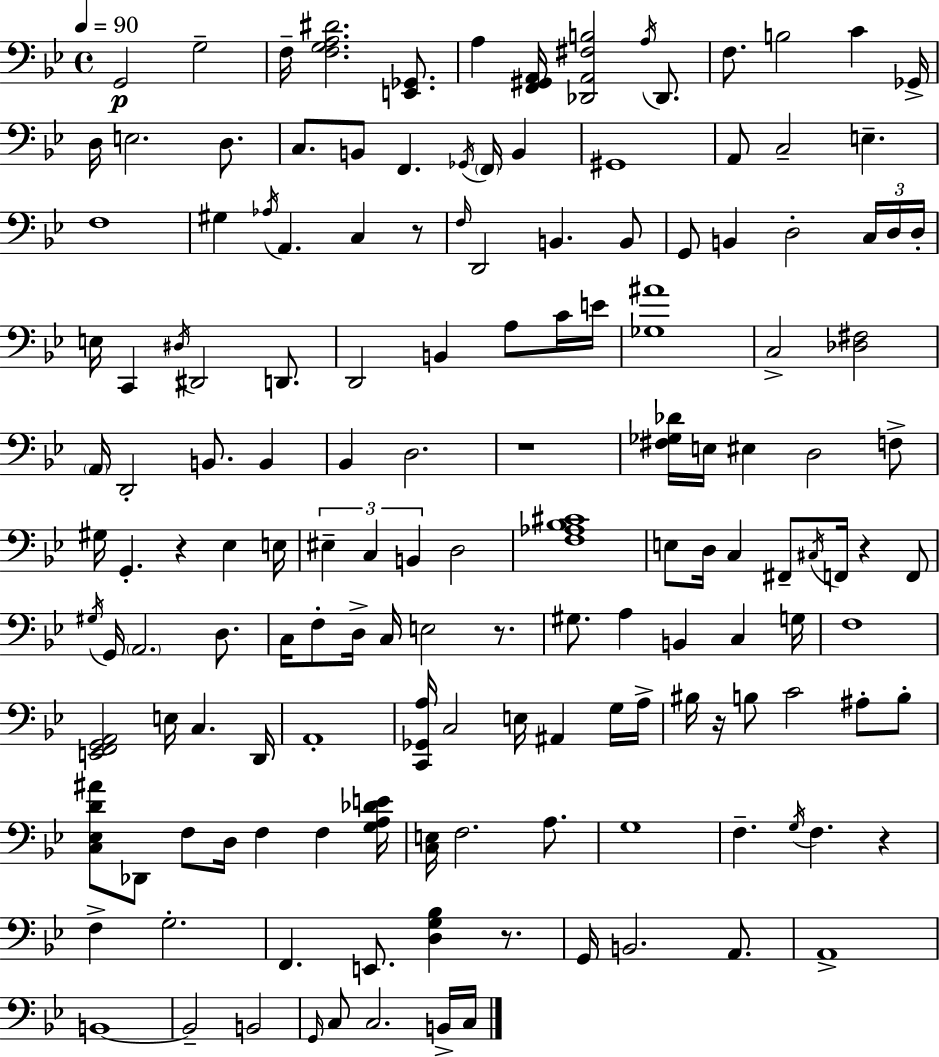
G2/h G3/h F3/s [F3,G3,A3,D#4]/h. [E2,Gb2]/e. A3/q [F2,G#2,A2]/s [Db2,A2,F#3,B3]/h {A3/s} Db2/e. F3/e. B3/h C4/q Gb2/s D3/s E3/h. D3/e. C3/e. B2/e F2/q. {Gb2/s} F2/s B2/q G#2/w A2/e C3/h E3/q. F3/w G#3/q {Ab3/s} A2/q. C3/q R/e {F3/s} D2/h B2/q. B2/e G2/e B2/q D3/h 3(C3/s D3/s D3/s) E3/s C2/q {D#3/s} D#2/h D2/e. D2/h B2/q A3/e C4/s E4/s [Gb3,A#4]/w C3/h [Db3,F#3]/h A2/s D2/h B2/e. B2/q Bb2/q D3/h. R/w [F#3,Gb3,Db4]/s E3/s E#3/q D3/h F3/e G#3/s G2/q. R/q Eb3/q E3/s 3(E#3/q C3/q B2/q) D3/h [F3,Ab3,Bb3,C#4]/w E3/e D3/s C3/q F#2/e {C#3/s} F2/s R/q F2/e {G#3/s} G2/s A2/h. D3/e. C3/s F3/e D3/s C3/s E3/h R/e. G#3/e. A3/q B2/q C3/q G3/s F3/w [E2,F2,G2,A2]/h E3/s C3/q. D2/s A2/w [C2,Gb2,A3]/s C3/h E3/s A#2/q G3/s A3/s B#3/s R/s B3/e C4/h A#3/e B3/e [C3,Eb3,D4,A#4]/e Db2/e F3/e D3/s F3/q F3/q [G3,A3,Db4,E4]/s [C3,E3]/s F3/h. A3/e. G3/w F3/q. {G3/s} F3/q. R/q F3/q G3/h. F2/q. E2/e. [D3,G3,Bb3]/q R/e. G2/s B2/h. A2/e. A2/w B2/w B2/h B2/h {G2/s} C3/e C3/h. B2/s C3/s